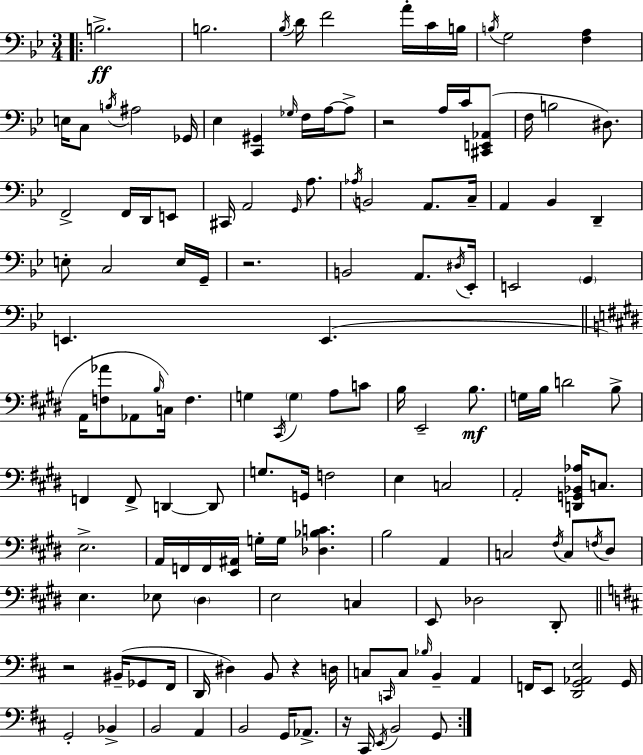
B3/h. B3/h. {Bb3/s} D4/s F4/h A4/s C4/s B3/s {B3/s} G3/h [F3,A3]/q E3/s C3/e {B3/s} A#3/h Gb2/s Eb3/q [C2,G#2]/q {Gb3/s} F3/s A3/s A3/e R/h A3/s C4/s [C#2,E2,Ab2]/e F3/s B3/h D#3/e. F2/h F2/s D2/s E2/e C#2/s A2/h {G2/s} A3/e. {Ab3/s} B2/h A2/e. C3/s A2/q Bb2/q D2/q E3/e C3/h E3/s G2/s R/h. B2/h A2/e. {D#3/s} Eb2/s E2/h G2/q E2/q. E2/q. A2/s [F3,Ab4]/e Ab2/e {B3/s} C3/s F3/q. G3/q {C#2/s} G3/q A3/e C4/e B3/s E2/h B3/e. G3/s B3/s D4/h B3/e F2/q F2/e D2/q D2/e G3/e. G2/s F3/h E3/q C3/h A2/h [D2,G2,Bb2,Ab3]/s C3/e. E3/h. A2/s F2/s F2/s [E2,A#2]/s G3/s G3/s [Db3,Bb3,C4]/q. B3/h A2/q C3/h {F#3/s} C3/e {F3/s} D#3/e E3/q. Eb3/e D#3/q E3/h C3/q E2/e Db3/h D#2/e R/h B#2/s Gb2/e F#2/s D2/s D#3/q B2/e R/q D3/s C3/e {C2/s} C3/e {Bb3/s} B2/q A2/q F2/s E2/e [D2,G2,Ab2,E3]/h G2/s G2/h Bb2/q B2/h A2/q B2/h G2/s Ab2/e. R/s C#2/s {E2/s} B2/h G2/e